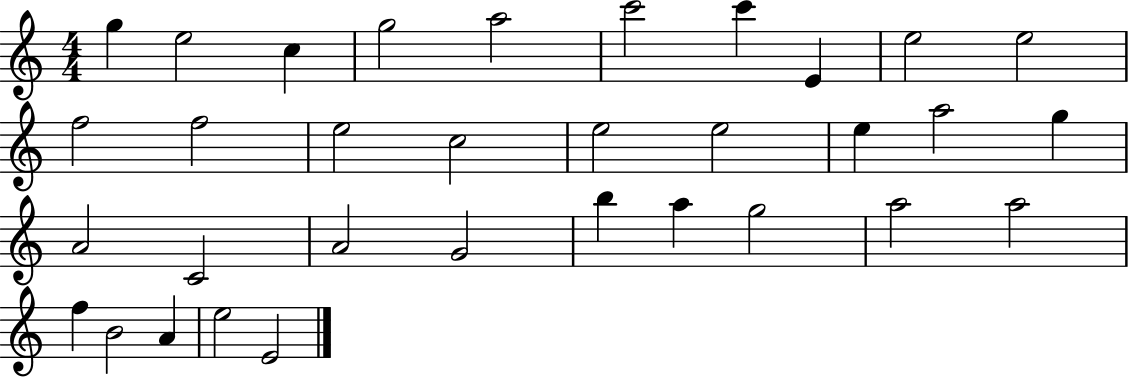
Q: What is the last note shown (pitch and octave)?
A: E4